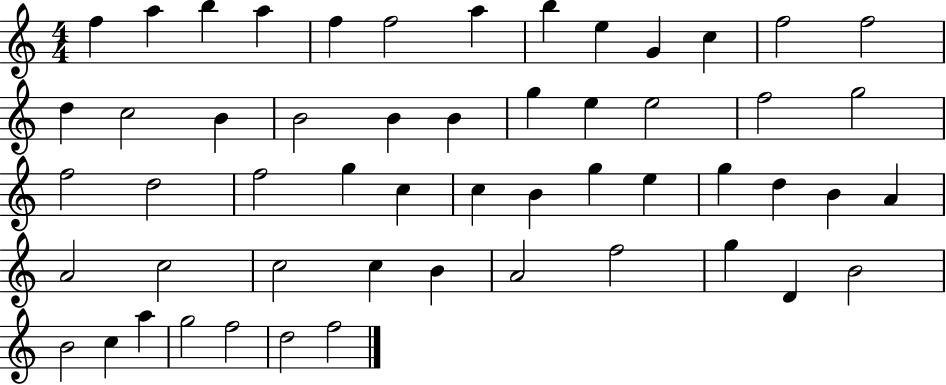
{
  \clef treble
  \numericTimeSignature
  \time 4/4
  \key c \major
  f''4 a''4 b''4 a''4 | f''4 f''2 a''4 | b''4 e''4 g'4 c''4 | f''2 f''2 | \break d''4 c''2 b'4 | b'2 b'4 b'4 | g''4 e''4 e''2 | f''2 g''2 | \break f''2 d''2 | f''2 g''4 c''4 | c''4 b'4 g''4 e''4 | g''4 d''4 b'4 a'4 | \break a'2 c''2 | c''2 c''4 b'4 | a'2 f''2 | g''4 d'4 b'2 | \break b'2 c''4 a''4 | g''2 f''2 | d''2 f''2 | \bar "|."
}